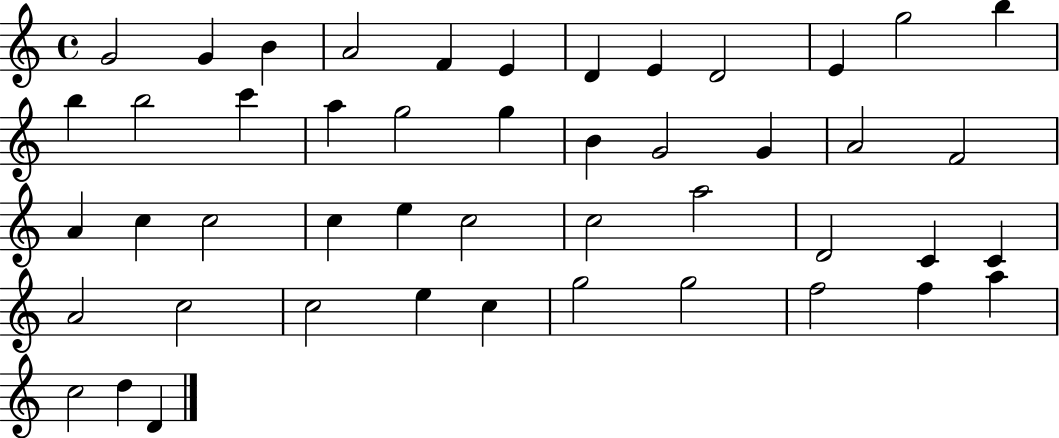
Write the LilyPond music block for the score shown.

{
  \clef treble
  \time 4/4
  \defaultTimeSignature
  \key c \major
  g'2 g'4 b'4 | a'2 f'4 e'4 | d'4 e'4 d'2 | e'4 g''2 b''4 | \break b''4 b''2 c'''4 | a''4 g''2 g''4 | b'4 g'2 g'4 | a'2 f'2 | \break a'4 c''4 c''2 | c''4 e''4 c''2 | c''2 a''2 | d'2 c'4 c'4 | \break a'2 c''2 | c''2 e''4 c''4 | g''2 g''2 | f''2 f''4 a''4 | \break c''2 d''4 d'4 | \bar "|."
}